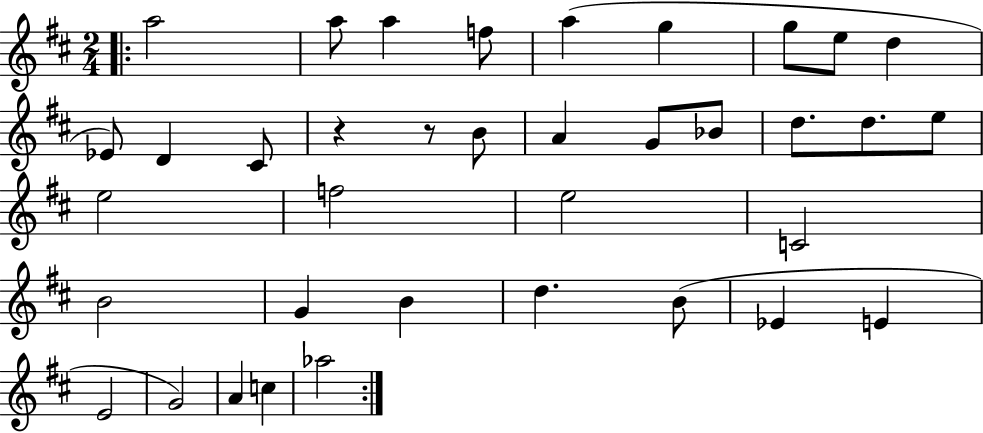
{
  \clef treble
  \numericTimeSignature
  \time 2/4
  \key d \major
  \repeat volta 2 { \bar ".|:" a''2 | a''8 a''4 f''8 | a''4( g''4 | g''8 e''8 d''4 | \break ees'8) d'4 cis'8 | r4 r8 b'8 | a'4 g'8 bes'8 | d''8. d''8. e''8 | \break e''2 | f''2 | e''2 | c'2 | \break b'2 | g'4 b'4 | d''4. b'8( | ees'4 e'4 | \break e'2 | g'2) | a'4 c''4 | aes''2 | \break }
}